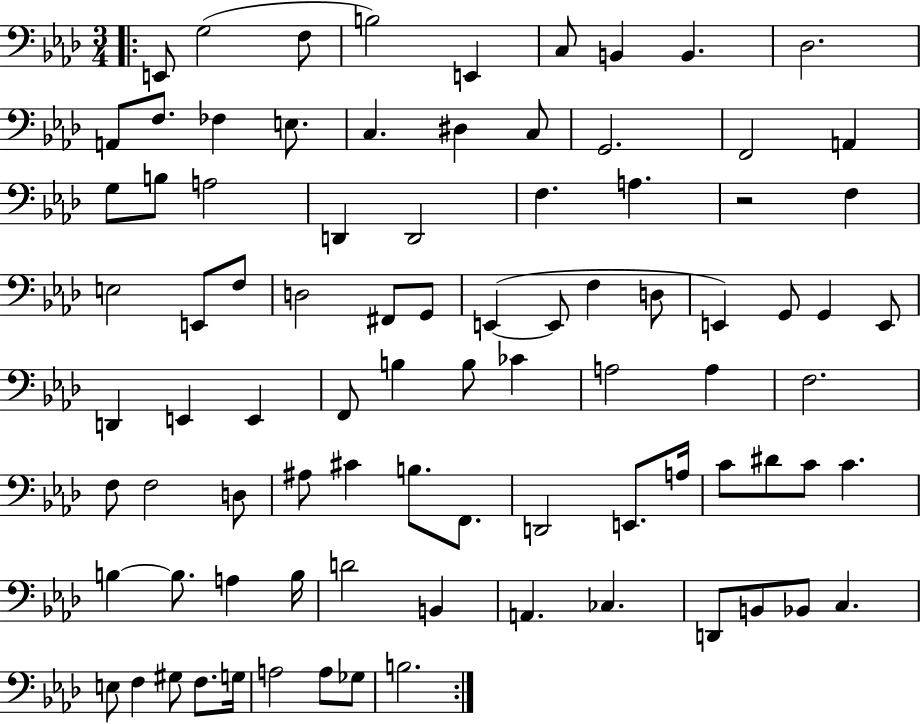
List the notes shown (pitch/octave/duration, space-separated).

E2/e G3/h F3/e B3/h E2/q C3/e B2/q B2/q. Db3/h. A2/e F3/e. Fb3/q E3/e. C3/q. D#3/q C3/e G2/h. F2/h A2/q G3/e B3/e A3/h D2/q D2/h F3/q. A3/q. R/h F3/q E3/h E2/e F3/e D3/h F#2/e G2/e E2/q E2/e F3/q D3/e E2/q G2/e G2/q E2/e D2/q E2/q E2/q F2/e B3/q B3/e Cb4/q A3/h A3/q F3/h. F3/e F3/h D3/e A#3/e C#4/q B3/e. F2/e. D2/h E2/e. A3/s C4/e D#4/e C4/e C4/q. B3/q B3/e. A3/q B3/s D4/h B2/q A2/q. Cb3/q. D2/e B2/e Bb2/e C3/q. E3/e F3/q G#3/e F3/e. G3/s A3/h A3/e Gb3/e B3/h.